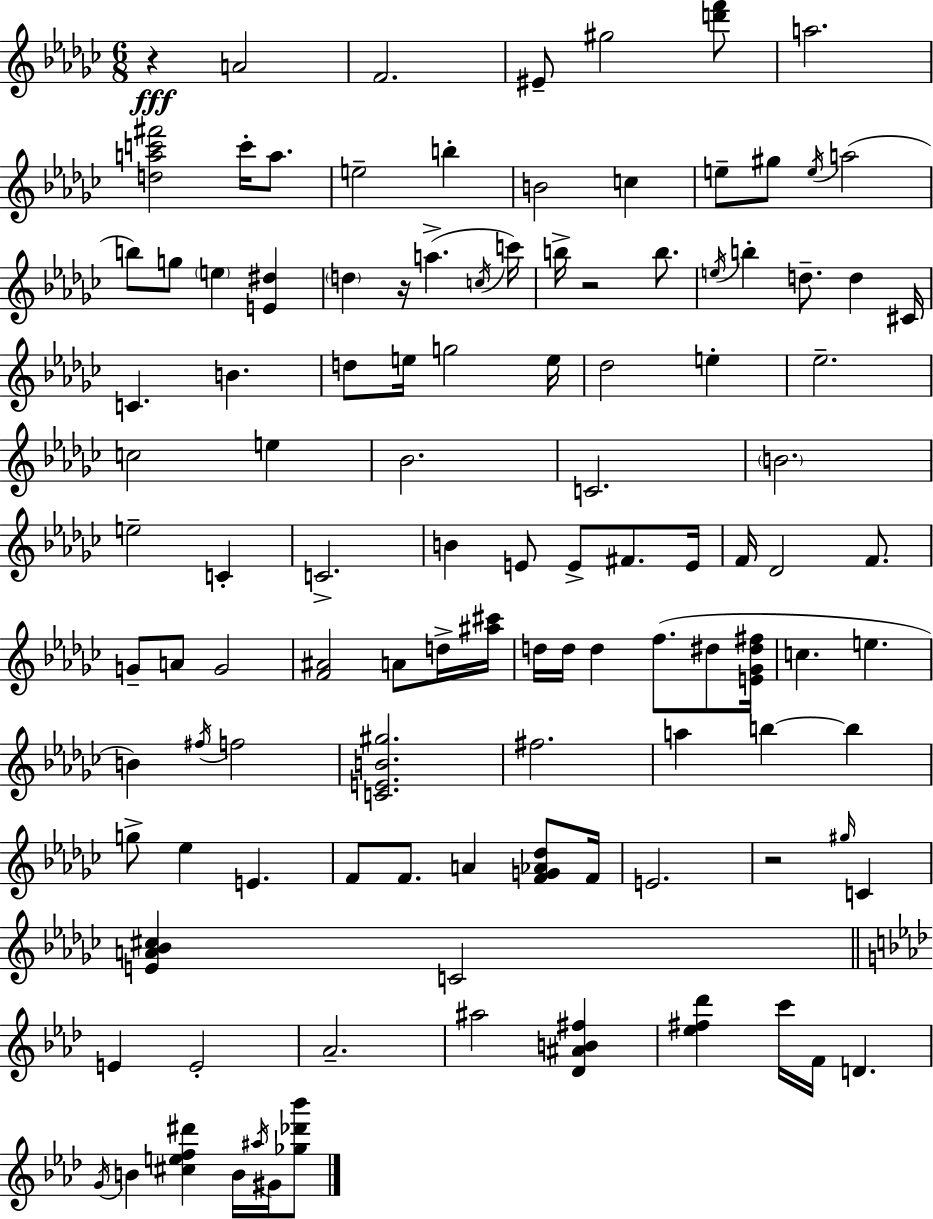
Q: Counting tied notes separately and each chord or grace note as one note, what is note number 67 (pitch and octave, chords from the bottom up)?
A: D5